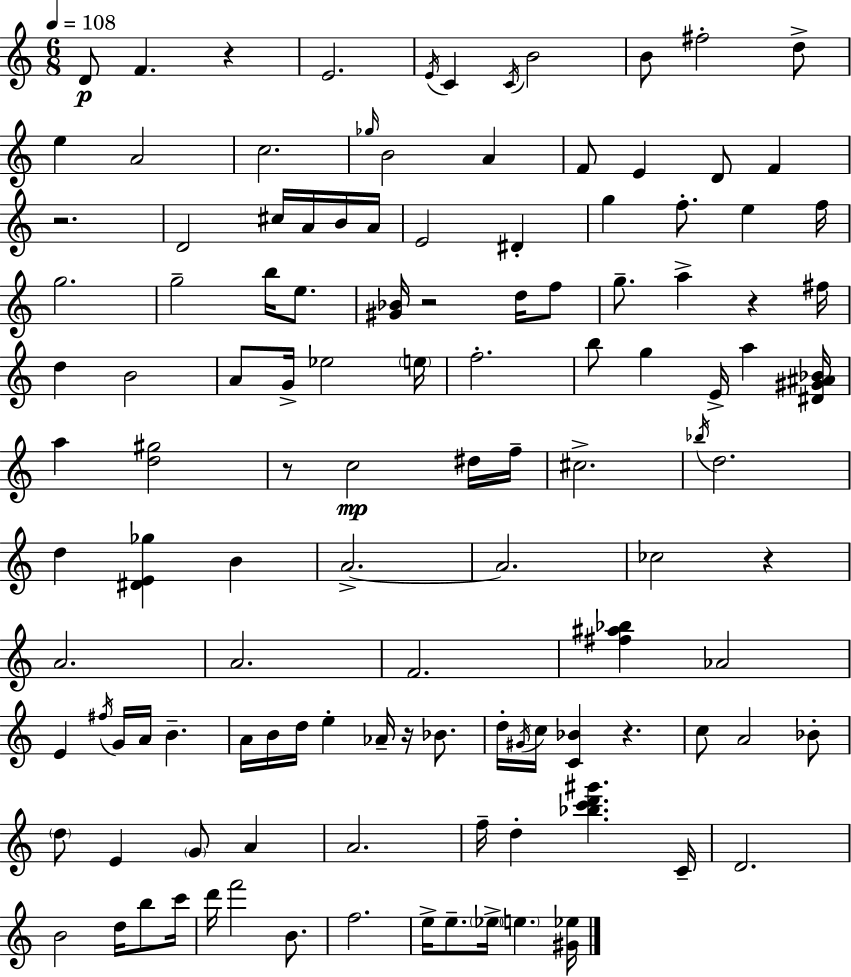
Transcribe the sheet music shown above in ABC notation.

X:1
T:
M:6/8
L:1/8
Q:1/4=108
K:Am
!p!D F3 z2 | E6 | {/E/2} C2 {/C/2} B4 | B .^f4 !accent!d |
e2 A4 | c6 | {_g/2} B4 A2 | F E2 D F2 |
z6 | D4 ^c/2 A/2 B/2 A/2 | E4 .^D2 | g2 .f3/2 e2 f/2 |
g6 | !tenuto!g4 b/2 e3/2 | [^G_B]/2 z4 d/2 f | !tenuto!g3/2 !accent!a2 z2 ^f/2 |
d2 B4 | A !accent!G/2 _e4 =e/2 | .f6 | b g2 !accent!E/2 a2 [^D^G^A_B]/2 |
a2 [d^g]4 | z !mp!c4 ^d/2 !tenuto!f/2 | !accent!^c6 | {/_b/2} d6 |
d2 [^DE_g]2 B2 | !accent!A6- | A6 | _c4 z2 |
A6 | A6 | F6 | [^f^a_b]2 _A4 |
E2 {/^f/2} G/2 A/2 !tenuto!B3 | A/2 B/2 d/2 .e2 !tenuto!_A/2 z/2 _B3/2 | .d/2 {/^G/2} c/2 [C_B]2 z3 | c A4 ._B |
d E2 G A2 | A6 | !tenuto!f/2 .d2 [_bc'd'^g']3 !tenuto!C/2 | D6 |
B4 d/2 b c'/2 | d'/2 f'4 B3/2 | f6 | !accent!e/2 !tenuto!e3/2 !accent!_e/2 =e3 [^G_e]/2 |]